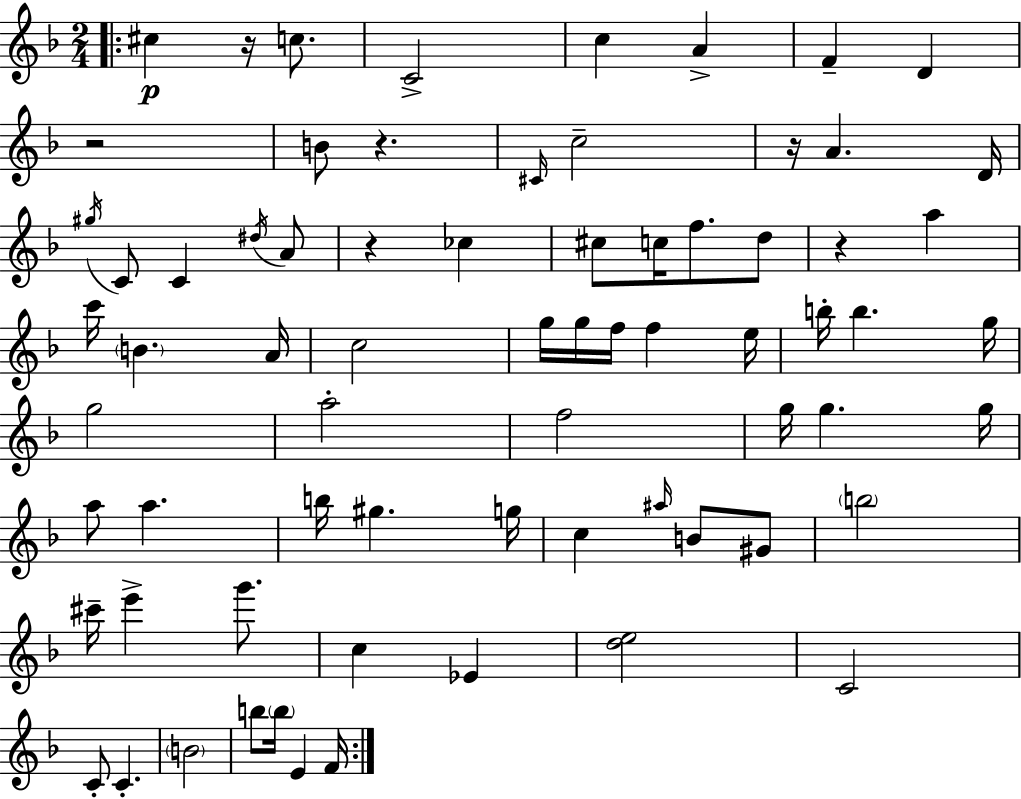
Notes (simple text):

C#5/q R/s C5/e. C4/h C5/q A4/q F4/q D4/q R/h B4/e R/q. {C#4/s} C5/h R/s A4/q. D4/s {G#5/s} C4/e C4/q {D#5/s} A4/e R/q Cb5/q C#5/e C5/s F5/e. D5/e R/q A5/q C6/s B4/q. A4/s C5/h G5/s G5/s F5/s F5/q E5/s B5/s B5/q. G5/s G5/h A5/h F5/h G5/s G5/q. G5/s A5/e A5/q. B5/s G#5/q. G5/s C5/q {A#5/s} B4/e G#4/e B5/h C#6/s E6/q G6/e. C5/q Eb4/q [D5,E5]/h C4/h C4/e C4/q. B4/h B5/e B5/s E4/q F4/s